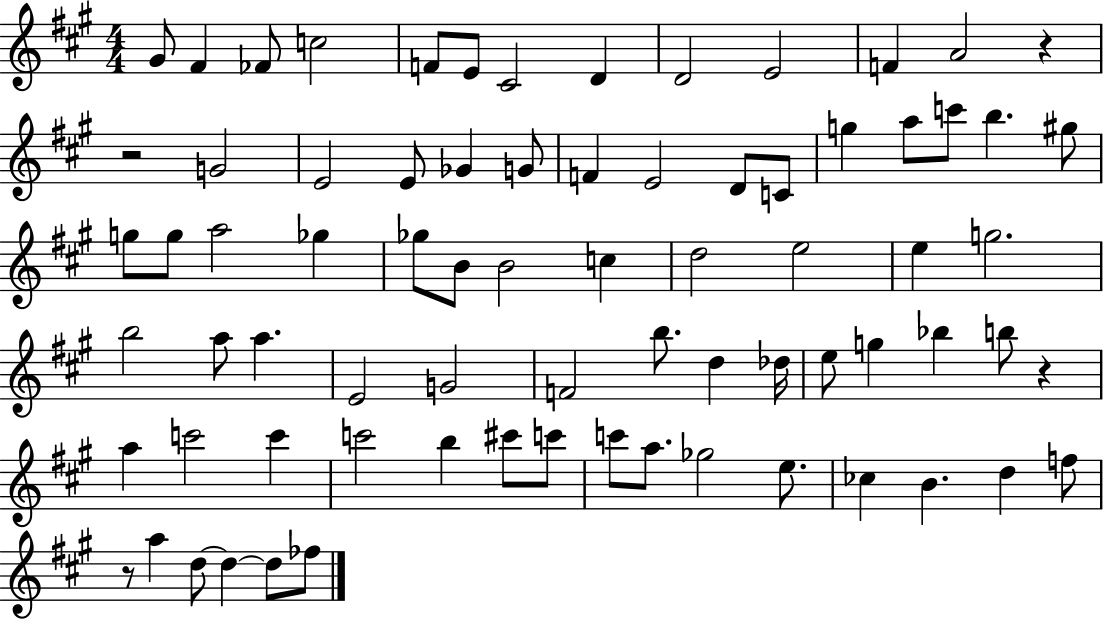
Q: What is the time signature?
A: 4/4